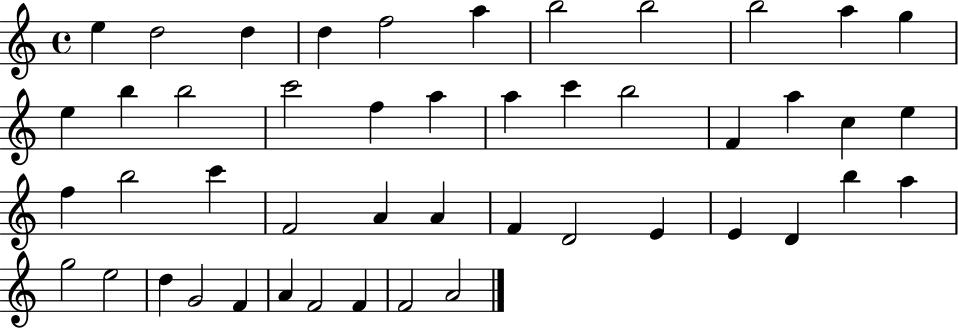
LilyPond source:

{
  \clef treble
  \time 4/4
  \defaultTimeSignature
  \key c \major
  e''4 d''2 d''4 | d''4 f''2 a''4 | b''2 b''2 | b''2 a''4 g''4 | \break e''4 b''4 b''2 | c'''2 f''4 a''4 | a''4 c'''4 b''2 | f'4 a''4 c''4 e''4 | \break f''4 b''2 c'''4 | f'2 a'4 a'4 | f'4 d'2 e'4 | e'4 d'4 b''4 a''4 | \break g''2 e''2 | d''4 g'2 f'4 | a'4 f'2 f'4 | f'2 a'2 | \break \bar "|."
}